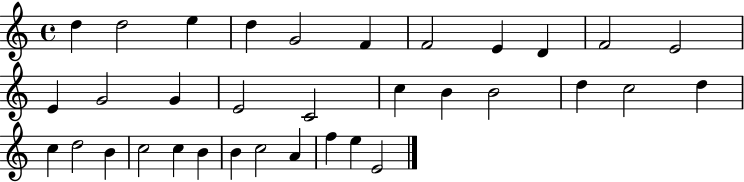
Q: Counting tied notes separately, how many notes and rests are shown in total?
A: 34